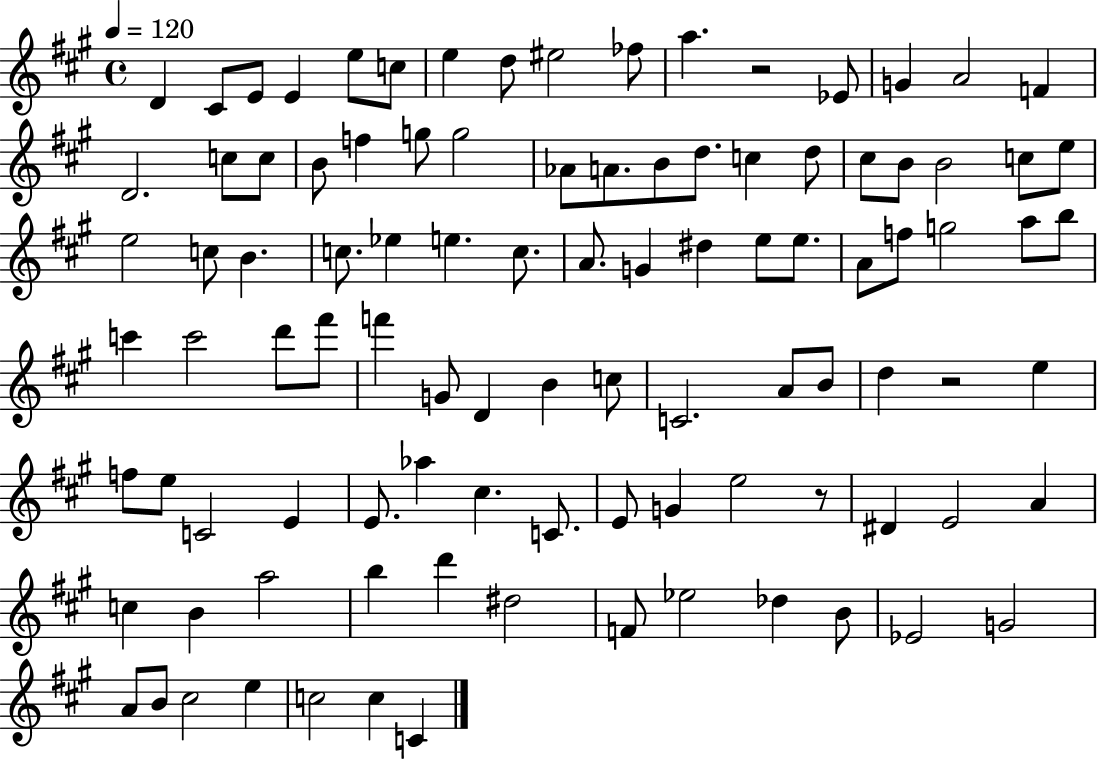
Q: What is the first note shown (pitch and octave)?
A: D4